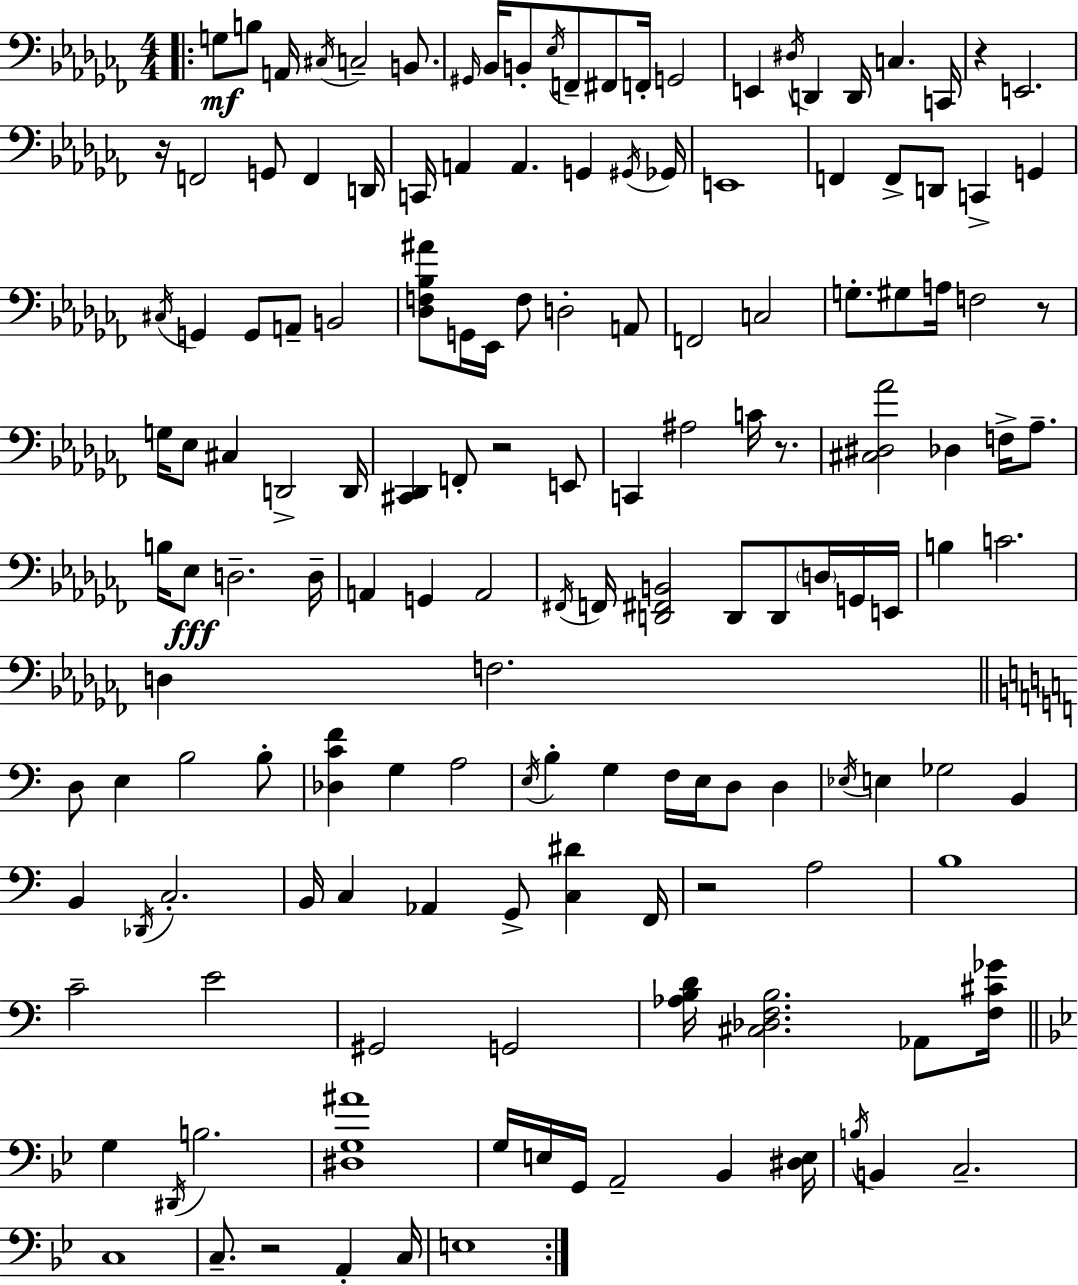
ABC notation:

X:1
T:
M:4/4
L:1/8
K:Abm clef=bass
|: !mf!=G, =B, =A,,/2 {/^C,/2} !tenuto!=C,4 =B,,3/2 | {^G,,/2} B,,/2 .=B,, {/E,/2} !tenuto!=F,, ^F,, .=F,,/2 =G,,4 | =E,,2 {/^D,/2} =D,,2 =D,,/2 =C,3 =C,,/2 | z2 =E,,6 |
z/2 =F,,4 =G,, =F,,2 =D,,/2 | =C,,/2 =A,,2 =A,,3 =G,,2 {/^G,,/2} _G,,/2 | =E,,8 | =F,,2 !accent!=F,, =D,, !accent!=C,,2 =G,,2 |
{/^C,/2} =G,,2 =G,, !tenuto!=A,, =B,,4 | [D,=F,B,^A] =G,,/2 E,,/2 =F, .=D,4 =A,, | =F,,4 =C,4 | .=G,3/2 ^G, =A,/2 =F,4 z |
=G,/2 E, ^C,2 !accent!=D,,4 =D,,/2 | [^C,,D,,]2 .=F,, z4 =E,, | =C,,2 ^A,4 =C/2 z3/2 | [^C,^D,A]4 _D,2 !accent!=F,/2 !tenuto!A,3/2 |
=B,/2 !fff!E, !tenuto!=D,6 !tenuto!=D,/2 | =A,,2 =G,,2 =A,,4 | {/^F,,/2} =F,,/2 [=D,,^F,,=B,,]4 =D,, =D,, =D,/2 =G,,/2 =E,,/2 | =B,2 =C6 |
=D,2 =F,6 ||
K:Am clef=bass
D, E,2 B,4 .B, | [_D,CF]2 G,2 A,4 | {/E,/2} .B,2 G,2 F,/2 E,/2 D, D,2 | {/_E,/2} =E,2 _G,4 B,,2 |
B,,2 {/_D,,/2} .C,6 | B,,/2 C,2 _A,,2 !accent!G,, [C,^D]2 F,,/2 | z4 A,4 | B,8 |
!tenuto!C4 E4 | ^G,,4 =G,,4 | [_A,B,D]/2 [^C,_D,F,B,]6 _A,, [F,^C_G]/2 ||
K:Gm clef=bass
G,2 {/^D,,/2} =B,6 | [^D,G,^A]8 | G,/2 =E,/2 G,,/2 !tenuto!A,,4 B,,2 [^D,=E,]/2 | {/=B,/2} =B,,2 !tenuto!C,6 |
C,8 | !tenuto!C,3/2 z4 .A,,2 C,/2 | =E,8 :|